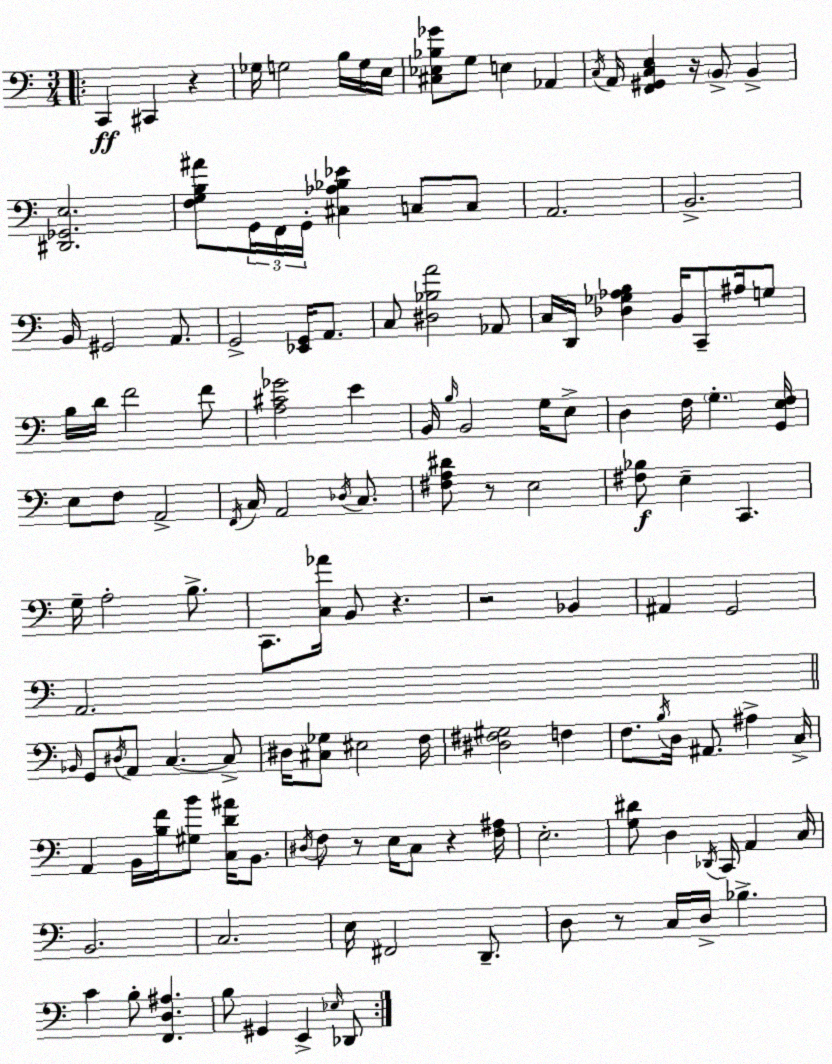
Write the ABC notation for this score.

X:1
T:
M:3/4
L:1/8
K:C clef=bass
|: !ff!C,,2 ^C,,2 z2 | _G,/2 =G,4 B,/2 =G,/2 E,/2 | [^C,_E,_B,_G] =G, =E,2 _A,,2 | {/C,/2} A,,/2 [F,,^G,,C,E,]2 z/2 !accent!B,, !accent!B,,2 |
[^D,,_G,,E,]6 | [F,G,B,^A] (3G,,/2 F,,/2 .G,,/2 [^C,_A,_B,_E]2 =C, =C, | A,,6 | !accent!B,,6 |
B,,/2 ^G,,4 A,,3/2 | !accent!G,,4 [_E,,G,,]/2 A,,3/2 | C, [^D,_B,A]4 _A,, | C,/2 D,,/2 [_D,_G,_A,B,]2 B,,/2 !tenuto!C,, ^A,/2 =G, |
B,/2 D/2 F4 F | [A,^C_G]4 E2 | B,,/2 {B,/2} B,,4 G,/2 !accent!E, | D,2 F,/2 .G,3 [G,,E,F,]/2 |
E, F, !accent!A,,4 | {/F,,/2} C,/2 A,,4 {/_D,/2} C,3/2 | [^F,A,^D] z E,4 | !f![^F,_B,] !tenuto!E,2 C,,3 |
!tenuto!G,/2 .A,4 !accent!B,3/2 | C,,3/2 [C,_A]/2 B,, z3 | z4 _B,,2 | ^A,,2 G,,4 |
A,,6 ||
K:Am clef=bass
{_B,,/2} G,, {/^D,/2} A,, C,3- !accent!C, | ^D,/2 [^C,_G,] ^E,4 F,/2 | [^D,^F,^G,]4 =F,2 | F,3/2 {/B,/2} D,/2 ^A,,3/2 !accent!^A,2 !accent!C,/2 |
A,,2 B,,/2 [B,F]/2 [^G,B] [C,D^A]/2 B,,3/2 | {/^D,/2} F, z E,/2 C, z2 [F,^A,]/2 | .E,6 | [G,^D] =D,2 {/_D,,/2} C,,/2 A,,2 C,/2 |
B,,6 | C,6 | E,/2 ^F,,4 !tenuto!D,,3/2 | D, z C,/2 !accent!D,/2 !accent!_B,3 |
C2 .B, [F,,D,^A,]3 | B, ^G,,2 !accent!E,,2 {_E,/2} _D,, :|